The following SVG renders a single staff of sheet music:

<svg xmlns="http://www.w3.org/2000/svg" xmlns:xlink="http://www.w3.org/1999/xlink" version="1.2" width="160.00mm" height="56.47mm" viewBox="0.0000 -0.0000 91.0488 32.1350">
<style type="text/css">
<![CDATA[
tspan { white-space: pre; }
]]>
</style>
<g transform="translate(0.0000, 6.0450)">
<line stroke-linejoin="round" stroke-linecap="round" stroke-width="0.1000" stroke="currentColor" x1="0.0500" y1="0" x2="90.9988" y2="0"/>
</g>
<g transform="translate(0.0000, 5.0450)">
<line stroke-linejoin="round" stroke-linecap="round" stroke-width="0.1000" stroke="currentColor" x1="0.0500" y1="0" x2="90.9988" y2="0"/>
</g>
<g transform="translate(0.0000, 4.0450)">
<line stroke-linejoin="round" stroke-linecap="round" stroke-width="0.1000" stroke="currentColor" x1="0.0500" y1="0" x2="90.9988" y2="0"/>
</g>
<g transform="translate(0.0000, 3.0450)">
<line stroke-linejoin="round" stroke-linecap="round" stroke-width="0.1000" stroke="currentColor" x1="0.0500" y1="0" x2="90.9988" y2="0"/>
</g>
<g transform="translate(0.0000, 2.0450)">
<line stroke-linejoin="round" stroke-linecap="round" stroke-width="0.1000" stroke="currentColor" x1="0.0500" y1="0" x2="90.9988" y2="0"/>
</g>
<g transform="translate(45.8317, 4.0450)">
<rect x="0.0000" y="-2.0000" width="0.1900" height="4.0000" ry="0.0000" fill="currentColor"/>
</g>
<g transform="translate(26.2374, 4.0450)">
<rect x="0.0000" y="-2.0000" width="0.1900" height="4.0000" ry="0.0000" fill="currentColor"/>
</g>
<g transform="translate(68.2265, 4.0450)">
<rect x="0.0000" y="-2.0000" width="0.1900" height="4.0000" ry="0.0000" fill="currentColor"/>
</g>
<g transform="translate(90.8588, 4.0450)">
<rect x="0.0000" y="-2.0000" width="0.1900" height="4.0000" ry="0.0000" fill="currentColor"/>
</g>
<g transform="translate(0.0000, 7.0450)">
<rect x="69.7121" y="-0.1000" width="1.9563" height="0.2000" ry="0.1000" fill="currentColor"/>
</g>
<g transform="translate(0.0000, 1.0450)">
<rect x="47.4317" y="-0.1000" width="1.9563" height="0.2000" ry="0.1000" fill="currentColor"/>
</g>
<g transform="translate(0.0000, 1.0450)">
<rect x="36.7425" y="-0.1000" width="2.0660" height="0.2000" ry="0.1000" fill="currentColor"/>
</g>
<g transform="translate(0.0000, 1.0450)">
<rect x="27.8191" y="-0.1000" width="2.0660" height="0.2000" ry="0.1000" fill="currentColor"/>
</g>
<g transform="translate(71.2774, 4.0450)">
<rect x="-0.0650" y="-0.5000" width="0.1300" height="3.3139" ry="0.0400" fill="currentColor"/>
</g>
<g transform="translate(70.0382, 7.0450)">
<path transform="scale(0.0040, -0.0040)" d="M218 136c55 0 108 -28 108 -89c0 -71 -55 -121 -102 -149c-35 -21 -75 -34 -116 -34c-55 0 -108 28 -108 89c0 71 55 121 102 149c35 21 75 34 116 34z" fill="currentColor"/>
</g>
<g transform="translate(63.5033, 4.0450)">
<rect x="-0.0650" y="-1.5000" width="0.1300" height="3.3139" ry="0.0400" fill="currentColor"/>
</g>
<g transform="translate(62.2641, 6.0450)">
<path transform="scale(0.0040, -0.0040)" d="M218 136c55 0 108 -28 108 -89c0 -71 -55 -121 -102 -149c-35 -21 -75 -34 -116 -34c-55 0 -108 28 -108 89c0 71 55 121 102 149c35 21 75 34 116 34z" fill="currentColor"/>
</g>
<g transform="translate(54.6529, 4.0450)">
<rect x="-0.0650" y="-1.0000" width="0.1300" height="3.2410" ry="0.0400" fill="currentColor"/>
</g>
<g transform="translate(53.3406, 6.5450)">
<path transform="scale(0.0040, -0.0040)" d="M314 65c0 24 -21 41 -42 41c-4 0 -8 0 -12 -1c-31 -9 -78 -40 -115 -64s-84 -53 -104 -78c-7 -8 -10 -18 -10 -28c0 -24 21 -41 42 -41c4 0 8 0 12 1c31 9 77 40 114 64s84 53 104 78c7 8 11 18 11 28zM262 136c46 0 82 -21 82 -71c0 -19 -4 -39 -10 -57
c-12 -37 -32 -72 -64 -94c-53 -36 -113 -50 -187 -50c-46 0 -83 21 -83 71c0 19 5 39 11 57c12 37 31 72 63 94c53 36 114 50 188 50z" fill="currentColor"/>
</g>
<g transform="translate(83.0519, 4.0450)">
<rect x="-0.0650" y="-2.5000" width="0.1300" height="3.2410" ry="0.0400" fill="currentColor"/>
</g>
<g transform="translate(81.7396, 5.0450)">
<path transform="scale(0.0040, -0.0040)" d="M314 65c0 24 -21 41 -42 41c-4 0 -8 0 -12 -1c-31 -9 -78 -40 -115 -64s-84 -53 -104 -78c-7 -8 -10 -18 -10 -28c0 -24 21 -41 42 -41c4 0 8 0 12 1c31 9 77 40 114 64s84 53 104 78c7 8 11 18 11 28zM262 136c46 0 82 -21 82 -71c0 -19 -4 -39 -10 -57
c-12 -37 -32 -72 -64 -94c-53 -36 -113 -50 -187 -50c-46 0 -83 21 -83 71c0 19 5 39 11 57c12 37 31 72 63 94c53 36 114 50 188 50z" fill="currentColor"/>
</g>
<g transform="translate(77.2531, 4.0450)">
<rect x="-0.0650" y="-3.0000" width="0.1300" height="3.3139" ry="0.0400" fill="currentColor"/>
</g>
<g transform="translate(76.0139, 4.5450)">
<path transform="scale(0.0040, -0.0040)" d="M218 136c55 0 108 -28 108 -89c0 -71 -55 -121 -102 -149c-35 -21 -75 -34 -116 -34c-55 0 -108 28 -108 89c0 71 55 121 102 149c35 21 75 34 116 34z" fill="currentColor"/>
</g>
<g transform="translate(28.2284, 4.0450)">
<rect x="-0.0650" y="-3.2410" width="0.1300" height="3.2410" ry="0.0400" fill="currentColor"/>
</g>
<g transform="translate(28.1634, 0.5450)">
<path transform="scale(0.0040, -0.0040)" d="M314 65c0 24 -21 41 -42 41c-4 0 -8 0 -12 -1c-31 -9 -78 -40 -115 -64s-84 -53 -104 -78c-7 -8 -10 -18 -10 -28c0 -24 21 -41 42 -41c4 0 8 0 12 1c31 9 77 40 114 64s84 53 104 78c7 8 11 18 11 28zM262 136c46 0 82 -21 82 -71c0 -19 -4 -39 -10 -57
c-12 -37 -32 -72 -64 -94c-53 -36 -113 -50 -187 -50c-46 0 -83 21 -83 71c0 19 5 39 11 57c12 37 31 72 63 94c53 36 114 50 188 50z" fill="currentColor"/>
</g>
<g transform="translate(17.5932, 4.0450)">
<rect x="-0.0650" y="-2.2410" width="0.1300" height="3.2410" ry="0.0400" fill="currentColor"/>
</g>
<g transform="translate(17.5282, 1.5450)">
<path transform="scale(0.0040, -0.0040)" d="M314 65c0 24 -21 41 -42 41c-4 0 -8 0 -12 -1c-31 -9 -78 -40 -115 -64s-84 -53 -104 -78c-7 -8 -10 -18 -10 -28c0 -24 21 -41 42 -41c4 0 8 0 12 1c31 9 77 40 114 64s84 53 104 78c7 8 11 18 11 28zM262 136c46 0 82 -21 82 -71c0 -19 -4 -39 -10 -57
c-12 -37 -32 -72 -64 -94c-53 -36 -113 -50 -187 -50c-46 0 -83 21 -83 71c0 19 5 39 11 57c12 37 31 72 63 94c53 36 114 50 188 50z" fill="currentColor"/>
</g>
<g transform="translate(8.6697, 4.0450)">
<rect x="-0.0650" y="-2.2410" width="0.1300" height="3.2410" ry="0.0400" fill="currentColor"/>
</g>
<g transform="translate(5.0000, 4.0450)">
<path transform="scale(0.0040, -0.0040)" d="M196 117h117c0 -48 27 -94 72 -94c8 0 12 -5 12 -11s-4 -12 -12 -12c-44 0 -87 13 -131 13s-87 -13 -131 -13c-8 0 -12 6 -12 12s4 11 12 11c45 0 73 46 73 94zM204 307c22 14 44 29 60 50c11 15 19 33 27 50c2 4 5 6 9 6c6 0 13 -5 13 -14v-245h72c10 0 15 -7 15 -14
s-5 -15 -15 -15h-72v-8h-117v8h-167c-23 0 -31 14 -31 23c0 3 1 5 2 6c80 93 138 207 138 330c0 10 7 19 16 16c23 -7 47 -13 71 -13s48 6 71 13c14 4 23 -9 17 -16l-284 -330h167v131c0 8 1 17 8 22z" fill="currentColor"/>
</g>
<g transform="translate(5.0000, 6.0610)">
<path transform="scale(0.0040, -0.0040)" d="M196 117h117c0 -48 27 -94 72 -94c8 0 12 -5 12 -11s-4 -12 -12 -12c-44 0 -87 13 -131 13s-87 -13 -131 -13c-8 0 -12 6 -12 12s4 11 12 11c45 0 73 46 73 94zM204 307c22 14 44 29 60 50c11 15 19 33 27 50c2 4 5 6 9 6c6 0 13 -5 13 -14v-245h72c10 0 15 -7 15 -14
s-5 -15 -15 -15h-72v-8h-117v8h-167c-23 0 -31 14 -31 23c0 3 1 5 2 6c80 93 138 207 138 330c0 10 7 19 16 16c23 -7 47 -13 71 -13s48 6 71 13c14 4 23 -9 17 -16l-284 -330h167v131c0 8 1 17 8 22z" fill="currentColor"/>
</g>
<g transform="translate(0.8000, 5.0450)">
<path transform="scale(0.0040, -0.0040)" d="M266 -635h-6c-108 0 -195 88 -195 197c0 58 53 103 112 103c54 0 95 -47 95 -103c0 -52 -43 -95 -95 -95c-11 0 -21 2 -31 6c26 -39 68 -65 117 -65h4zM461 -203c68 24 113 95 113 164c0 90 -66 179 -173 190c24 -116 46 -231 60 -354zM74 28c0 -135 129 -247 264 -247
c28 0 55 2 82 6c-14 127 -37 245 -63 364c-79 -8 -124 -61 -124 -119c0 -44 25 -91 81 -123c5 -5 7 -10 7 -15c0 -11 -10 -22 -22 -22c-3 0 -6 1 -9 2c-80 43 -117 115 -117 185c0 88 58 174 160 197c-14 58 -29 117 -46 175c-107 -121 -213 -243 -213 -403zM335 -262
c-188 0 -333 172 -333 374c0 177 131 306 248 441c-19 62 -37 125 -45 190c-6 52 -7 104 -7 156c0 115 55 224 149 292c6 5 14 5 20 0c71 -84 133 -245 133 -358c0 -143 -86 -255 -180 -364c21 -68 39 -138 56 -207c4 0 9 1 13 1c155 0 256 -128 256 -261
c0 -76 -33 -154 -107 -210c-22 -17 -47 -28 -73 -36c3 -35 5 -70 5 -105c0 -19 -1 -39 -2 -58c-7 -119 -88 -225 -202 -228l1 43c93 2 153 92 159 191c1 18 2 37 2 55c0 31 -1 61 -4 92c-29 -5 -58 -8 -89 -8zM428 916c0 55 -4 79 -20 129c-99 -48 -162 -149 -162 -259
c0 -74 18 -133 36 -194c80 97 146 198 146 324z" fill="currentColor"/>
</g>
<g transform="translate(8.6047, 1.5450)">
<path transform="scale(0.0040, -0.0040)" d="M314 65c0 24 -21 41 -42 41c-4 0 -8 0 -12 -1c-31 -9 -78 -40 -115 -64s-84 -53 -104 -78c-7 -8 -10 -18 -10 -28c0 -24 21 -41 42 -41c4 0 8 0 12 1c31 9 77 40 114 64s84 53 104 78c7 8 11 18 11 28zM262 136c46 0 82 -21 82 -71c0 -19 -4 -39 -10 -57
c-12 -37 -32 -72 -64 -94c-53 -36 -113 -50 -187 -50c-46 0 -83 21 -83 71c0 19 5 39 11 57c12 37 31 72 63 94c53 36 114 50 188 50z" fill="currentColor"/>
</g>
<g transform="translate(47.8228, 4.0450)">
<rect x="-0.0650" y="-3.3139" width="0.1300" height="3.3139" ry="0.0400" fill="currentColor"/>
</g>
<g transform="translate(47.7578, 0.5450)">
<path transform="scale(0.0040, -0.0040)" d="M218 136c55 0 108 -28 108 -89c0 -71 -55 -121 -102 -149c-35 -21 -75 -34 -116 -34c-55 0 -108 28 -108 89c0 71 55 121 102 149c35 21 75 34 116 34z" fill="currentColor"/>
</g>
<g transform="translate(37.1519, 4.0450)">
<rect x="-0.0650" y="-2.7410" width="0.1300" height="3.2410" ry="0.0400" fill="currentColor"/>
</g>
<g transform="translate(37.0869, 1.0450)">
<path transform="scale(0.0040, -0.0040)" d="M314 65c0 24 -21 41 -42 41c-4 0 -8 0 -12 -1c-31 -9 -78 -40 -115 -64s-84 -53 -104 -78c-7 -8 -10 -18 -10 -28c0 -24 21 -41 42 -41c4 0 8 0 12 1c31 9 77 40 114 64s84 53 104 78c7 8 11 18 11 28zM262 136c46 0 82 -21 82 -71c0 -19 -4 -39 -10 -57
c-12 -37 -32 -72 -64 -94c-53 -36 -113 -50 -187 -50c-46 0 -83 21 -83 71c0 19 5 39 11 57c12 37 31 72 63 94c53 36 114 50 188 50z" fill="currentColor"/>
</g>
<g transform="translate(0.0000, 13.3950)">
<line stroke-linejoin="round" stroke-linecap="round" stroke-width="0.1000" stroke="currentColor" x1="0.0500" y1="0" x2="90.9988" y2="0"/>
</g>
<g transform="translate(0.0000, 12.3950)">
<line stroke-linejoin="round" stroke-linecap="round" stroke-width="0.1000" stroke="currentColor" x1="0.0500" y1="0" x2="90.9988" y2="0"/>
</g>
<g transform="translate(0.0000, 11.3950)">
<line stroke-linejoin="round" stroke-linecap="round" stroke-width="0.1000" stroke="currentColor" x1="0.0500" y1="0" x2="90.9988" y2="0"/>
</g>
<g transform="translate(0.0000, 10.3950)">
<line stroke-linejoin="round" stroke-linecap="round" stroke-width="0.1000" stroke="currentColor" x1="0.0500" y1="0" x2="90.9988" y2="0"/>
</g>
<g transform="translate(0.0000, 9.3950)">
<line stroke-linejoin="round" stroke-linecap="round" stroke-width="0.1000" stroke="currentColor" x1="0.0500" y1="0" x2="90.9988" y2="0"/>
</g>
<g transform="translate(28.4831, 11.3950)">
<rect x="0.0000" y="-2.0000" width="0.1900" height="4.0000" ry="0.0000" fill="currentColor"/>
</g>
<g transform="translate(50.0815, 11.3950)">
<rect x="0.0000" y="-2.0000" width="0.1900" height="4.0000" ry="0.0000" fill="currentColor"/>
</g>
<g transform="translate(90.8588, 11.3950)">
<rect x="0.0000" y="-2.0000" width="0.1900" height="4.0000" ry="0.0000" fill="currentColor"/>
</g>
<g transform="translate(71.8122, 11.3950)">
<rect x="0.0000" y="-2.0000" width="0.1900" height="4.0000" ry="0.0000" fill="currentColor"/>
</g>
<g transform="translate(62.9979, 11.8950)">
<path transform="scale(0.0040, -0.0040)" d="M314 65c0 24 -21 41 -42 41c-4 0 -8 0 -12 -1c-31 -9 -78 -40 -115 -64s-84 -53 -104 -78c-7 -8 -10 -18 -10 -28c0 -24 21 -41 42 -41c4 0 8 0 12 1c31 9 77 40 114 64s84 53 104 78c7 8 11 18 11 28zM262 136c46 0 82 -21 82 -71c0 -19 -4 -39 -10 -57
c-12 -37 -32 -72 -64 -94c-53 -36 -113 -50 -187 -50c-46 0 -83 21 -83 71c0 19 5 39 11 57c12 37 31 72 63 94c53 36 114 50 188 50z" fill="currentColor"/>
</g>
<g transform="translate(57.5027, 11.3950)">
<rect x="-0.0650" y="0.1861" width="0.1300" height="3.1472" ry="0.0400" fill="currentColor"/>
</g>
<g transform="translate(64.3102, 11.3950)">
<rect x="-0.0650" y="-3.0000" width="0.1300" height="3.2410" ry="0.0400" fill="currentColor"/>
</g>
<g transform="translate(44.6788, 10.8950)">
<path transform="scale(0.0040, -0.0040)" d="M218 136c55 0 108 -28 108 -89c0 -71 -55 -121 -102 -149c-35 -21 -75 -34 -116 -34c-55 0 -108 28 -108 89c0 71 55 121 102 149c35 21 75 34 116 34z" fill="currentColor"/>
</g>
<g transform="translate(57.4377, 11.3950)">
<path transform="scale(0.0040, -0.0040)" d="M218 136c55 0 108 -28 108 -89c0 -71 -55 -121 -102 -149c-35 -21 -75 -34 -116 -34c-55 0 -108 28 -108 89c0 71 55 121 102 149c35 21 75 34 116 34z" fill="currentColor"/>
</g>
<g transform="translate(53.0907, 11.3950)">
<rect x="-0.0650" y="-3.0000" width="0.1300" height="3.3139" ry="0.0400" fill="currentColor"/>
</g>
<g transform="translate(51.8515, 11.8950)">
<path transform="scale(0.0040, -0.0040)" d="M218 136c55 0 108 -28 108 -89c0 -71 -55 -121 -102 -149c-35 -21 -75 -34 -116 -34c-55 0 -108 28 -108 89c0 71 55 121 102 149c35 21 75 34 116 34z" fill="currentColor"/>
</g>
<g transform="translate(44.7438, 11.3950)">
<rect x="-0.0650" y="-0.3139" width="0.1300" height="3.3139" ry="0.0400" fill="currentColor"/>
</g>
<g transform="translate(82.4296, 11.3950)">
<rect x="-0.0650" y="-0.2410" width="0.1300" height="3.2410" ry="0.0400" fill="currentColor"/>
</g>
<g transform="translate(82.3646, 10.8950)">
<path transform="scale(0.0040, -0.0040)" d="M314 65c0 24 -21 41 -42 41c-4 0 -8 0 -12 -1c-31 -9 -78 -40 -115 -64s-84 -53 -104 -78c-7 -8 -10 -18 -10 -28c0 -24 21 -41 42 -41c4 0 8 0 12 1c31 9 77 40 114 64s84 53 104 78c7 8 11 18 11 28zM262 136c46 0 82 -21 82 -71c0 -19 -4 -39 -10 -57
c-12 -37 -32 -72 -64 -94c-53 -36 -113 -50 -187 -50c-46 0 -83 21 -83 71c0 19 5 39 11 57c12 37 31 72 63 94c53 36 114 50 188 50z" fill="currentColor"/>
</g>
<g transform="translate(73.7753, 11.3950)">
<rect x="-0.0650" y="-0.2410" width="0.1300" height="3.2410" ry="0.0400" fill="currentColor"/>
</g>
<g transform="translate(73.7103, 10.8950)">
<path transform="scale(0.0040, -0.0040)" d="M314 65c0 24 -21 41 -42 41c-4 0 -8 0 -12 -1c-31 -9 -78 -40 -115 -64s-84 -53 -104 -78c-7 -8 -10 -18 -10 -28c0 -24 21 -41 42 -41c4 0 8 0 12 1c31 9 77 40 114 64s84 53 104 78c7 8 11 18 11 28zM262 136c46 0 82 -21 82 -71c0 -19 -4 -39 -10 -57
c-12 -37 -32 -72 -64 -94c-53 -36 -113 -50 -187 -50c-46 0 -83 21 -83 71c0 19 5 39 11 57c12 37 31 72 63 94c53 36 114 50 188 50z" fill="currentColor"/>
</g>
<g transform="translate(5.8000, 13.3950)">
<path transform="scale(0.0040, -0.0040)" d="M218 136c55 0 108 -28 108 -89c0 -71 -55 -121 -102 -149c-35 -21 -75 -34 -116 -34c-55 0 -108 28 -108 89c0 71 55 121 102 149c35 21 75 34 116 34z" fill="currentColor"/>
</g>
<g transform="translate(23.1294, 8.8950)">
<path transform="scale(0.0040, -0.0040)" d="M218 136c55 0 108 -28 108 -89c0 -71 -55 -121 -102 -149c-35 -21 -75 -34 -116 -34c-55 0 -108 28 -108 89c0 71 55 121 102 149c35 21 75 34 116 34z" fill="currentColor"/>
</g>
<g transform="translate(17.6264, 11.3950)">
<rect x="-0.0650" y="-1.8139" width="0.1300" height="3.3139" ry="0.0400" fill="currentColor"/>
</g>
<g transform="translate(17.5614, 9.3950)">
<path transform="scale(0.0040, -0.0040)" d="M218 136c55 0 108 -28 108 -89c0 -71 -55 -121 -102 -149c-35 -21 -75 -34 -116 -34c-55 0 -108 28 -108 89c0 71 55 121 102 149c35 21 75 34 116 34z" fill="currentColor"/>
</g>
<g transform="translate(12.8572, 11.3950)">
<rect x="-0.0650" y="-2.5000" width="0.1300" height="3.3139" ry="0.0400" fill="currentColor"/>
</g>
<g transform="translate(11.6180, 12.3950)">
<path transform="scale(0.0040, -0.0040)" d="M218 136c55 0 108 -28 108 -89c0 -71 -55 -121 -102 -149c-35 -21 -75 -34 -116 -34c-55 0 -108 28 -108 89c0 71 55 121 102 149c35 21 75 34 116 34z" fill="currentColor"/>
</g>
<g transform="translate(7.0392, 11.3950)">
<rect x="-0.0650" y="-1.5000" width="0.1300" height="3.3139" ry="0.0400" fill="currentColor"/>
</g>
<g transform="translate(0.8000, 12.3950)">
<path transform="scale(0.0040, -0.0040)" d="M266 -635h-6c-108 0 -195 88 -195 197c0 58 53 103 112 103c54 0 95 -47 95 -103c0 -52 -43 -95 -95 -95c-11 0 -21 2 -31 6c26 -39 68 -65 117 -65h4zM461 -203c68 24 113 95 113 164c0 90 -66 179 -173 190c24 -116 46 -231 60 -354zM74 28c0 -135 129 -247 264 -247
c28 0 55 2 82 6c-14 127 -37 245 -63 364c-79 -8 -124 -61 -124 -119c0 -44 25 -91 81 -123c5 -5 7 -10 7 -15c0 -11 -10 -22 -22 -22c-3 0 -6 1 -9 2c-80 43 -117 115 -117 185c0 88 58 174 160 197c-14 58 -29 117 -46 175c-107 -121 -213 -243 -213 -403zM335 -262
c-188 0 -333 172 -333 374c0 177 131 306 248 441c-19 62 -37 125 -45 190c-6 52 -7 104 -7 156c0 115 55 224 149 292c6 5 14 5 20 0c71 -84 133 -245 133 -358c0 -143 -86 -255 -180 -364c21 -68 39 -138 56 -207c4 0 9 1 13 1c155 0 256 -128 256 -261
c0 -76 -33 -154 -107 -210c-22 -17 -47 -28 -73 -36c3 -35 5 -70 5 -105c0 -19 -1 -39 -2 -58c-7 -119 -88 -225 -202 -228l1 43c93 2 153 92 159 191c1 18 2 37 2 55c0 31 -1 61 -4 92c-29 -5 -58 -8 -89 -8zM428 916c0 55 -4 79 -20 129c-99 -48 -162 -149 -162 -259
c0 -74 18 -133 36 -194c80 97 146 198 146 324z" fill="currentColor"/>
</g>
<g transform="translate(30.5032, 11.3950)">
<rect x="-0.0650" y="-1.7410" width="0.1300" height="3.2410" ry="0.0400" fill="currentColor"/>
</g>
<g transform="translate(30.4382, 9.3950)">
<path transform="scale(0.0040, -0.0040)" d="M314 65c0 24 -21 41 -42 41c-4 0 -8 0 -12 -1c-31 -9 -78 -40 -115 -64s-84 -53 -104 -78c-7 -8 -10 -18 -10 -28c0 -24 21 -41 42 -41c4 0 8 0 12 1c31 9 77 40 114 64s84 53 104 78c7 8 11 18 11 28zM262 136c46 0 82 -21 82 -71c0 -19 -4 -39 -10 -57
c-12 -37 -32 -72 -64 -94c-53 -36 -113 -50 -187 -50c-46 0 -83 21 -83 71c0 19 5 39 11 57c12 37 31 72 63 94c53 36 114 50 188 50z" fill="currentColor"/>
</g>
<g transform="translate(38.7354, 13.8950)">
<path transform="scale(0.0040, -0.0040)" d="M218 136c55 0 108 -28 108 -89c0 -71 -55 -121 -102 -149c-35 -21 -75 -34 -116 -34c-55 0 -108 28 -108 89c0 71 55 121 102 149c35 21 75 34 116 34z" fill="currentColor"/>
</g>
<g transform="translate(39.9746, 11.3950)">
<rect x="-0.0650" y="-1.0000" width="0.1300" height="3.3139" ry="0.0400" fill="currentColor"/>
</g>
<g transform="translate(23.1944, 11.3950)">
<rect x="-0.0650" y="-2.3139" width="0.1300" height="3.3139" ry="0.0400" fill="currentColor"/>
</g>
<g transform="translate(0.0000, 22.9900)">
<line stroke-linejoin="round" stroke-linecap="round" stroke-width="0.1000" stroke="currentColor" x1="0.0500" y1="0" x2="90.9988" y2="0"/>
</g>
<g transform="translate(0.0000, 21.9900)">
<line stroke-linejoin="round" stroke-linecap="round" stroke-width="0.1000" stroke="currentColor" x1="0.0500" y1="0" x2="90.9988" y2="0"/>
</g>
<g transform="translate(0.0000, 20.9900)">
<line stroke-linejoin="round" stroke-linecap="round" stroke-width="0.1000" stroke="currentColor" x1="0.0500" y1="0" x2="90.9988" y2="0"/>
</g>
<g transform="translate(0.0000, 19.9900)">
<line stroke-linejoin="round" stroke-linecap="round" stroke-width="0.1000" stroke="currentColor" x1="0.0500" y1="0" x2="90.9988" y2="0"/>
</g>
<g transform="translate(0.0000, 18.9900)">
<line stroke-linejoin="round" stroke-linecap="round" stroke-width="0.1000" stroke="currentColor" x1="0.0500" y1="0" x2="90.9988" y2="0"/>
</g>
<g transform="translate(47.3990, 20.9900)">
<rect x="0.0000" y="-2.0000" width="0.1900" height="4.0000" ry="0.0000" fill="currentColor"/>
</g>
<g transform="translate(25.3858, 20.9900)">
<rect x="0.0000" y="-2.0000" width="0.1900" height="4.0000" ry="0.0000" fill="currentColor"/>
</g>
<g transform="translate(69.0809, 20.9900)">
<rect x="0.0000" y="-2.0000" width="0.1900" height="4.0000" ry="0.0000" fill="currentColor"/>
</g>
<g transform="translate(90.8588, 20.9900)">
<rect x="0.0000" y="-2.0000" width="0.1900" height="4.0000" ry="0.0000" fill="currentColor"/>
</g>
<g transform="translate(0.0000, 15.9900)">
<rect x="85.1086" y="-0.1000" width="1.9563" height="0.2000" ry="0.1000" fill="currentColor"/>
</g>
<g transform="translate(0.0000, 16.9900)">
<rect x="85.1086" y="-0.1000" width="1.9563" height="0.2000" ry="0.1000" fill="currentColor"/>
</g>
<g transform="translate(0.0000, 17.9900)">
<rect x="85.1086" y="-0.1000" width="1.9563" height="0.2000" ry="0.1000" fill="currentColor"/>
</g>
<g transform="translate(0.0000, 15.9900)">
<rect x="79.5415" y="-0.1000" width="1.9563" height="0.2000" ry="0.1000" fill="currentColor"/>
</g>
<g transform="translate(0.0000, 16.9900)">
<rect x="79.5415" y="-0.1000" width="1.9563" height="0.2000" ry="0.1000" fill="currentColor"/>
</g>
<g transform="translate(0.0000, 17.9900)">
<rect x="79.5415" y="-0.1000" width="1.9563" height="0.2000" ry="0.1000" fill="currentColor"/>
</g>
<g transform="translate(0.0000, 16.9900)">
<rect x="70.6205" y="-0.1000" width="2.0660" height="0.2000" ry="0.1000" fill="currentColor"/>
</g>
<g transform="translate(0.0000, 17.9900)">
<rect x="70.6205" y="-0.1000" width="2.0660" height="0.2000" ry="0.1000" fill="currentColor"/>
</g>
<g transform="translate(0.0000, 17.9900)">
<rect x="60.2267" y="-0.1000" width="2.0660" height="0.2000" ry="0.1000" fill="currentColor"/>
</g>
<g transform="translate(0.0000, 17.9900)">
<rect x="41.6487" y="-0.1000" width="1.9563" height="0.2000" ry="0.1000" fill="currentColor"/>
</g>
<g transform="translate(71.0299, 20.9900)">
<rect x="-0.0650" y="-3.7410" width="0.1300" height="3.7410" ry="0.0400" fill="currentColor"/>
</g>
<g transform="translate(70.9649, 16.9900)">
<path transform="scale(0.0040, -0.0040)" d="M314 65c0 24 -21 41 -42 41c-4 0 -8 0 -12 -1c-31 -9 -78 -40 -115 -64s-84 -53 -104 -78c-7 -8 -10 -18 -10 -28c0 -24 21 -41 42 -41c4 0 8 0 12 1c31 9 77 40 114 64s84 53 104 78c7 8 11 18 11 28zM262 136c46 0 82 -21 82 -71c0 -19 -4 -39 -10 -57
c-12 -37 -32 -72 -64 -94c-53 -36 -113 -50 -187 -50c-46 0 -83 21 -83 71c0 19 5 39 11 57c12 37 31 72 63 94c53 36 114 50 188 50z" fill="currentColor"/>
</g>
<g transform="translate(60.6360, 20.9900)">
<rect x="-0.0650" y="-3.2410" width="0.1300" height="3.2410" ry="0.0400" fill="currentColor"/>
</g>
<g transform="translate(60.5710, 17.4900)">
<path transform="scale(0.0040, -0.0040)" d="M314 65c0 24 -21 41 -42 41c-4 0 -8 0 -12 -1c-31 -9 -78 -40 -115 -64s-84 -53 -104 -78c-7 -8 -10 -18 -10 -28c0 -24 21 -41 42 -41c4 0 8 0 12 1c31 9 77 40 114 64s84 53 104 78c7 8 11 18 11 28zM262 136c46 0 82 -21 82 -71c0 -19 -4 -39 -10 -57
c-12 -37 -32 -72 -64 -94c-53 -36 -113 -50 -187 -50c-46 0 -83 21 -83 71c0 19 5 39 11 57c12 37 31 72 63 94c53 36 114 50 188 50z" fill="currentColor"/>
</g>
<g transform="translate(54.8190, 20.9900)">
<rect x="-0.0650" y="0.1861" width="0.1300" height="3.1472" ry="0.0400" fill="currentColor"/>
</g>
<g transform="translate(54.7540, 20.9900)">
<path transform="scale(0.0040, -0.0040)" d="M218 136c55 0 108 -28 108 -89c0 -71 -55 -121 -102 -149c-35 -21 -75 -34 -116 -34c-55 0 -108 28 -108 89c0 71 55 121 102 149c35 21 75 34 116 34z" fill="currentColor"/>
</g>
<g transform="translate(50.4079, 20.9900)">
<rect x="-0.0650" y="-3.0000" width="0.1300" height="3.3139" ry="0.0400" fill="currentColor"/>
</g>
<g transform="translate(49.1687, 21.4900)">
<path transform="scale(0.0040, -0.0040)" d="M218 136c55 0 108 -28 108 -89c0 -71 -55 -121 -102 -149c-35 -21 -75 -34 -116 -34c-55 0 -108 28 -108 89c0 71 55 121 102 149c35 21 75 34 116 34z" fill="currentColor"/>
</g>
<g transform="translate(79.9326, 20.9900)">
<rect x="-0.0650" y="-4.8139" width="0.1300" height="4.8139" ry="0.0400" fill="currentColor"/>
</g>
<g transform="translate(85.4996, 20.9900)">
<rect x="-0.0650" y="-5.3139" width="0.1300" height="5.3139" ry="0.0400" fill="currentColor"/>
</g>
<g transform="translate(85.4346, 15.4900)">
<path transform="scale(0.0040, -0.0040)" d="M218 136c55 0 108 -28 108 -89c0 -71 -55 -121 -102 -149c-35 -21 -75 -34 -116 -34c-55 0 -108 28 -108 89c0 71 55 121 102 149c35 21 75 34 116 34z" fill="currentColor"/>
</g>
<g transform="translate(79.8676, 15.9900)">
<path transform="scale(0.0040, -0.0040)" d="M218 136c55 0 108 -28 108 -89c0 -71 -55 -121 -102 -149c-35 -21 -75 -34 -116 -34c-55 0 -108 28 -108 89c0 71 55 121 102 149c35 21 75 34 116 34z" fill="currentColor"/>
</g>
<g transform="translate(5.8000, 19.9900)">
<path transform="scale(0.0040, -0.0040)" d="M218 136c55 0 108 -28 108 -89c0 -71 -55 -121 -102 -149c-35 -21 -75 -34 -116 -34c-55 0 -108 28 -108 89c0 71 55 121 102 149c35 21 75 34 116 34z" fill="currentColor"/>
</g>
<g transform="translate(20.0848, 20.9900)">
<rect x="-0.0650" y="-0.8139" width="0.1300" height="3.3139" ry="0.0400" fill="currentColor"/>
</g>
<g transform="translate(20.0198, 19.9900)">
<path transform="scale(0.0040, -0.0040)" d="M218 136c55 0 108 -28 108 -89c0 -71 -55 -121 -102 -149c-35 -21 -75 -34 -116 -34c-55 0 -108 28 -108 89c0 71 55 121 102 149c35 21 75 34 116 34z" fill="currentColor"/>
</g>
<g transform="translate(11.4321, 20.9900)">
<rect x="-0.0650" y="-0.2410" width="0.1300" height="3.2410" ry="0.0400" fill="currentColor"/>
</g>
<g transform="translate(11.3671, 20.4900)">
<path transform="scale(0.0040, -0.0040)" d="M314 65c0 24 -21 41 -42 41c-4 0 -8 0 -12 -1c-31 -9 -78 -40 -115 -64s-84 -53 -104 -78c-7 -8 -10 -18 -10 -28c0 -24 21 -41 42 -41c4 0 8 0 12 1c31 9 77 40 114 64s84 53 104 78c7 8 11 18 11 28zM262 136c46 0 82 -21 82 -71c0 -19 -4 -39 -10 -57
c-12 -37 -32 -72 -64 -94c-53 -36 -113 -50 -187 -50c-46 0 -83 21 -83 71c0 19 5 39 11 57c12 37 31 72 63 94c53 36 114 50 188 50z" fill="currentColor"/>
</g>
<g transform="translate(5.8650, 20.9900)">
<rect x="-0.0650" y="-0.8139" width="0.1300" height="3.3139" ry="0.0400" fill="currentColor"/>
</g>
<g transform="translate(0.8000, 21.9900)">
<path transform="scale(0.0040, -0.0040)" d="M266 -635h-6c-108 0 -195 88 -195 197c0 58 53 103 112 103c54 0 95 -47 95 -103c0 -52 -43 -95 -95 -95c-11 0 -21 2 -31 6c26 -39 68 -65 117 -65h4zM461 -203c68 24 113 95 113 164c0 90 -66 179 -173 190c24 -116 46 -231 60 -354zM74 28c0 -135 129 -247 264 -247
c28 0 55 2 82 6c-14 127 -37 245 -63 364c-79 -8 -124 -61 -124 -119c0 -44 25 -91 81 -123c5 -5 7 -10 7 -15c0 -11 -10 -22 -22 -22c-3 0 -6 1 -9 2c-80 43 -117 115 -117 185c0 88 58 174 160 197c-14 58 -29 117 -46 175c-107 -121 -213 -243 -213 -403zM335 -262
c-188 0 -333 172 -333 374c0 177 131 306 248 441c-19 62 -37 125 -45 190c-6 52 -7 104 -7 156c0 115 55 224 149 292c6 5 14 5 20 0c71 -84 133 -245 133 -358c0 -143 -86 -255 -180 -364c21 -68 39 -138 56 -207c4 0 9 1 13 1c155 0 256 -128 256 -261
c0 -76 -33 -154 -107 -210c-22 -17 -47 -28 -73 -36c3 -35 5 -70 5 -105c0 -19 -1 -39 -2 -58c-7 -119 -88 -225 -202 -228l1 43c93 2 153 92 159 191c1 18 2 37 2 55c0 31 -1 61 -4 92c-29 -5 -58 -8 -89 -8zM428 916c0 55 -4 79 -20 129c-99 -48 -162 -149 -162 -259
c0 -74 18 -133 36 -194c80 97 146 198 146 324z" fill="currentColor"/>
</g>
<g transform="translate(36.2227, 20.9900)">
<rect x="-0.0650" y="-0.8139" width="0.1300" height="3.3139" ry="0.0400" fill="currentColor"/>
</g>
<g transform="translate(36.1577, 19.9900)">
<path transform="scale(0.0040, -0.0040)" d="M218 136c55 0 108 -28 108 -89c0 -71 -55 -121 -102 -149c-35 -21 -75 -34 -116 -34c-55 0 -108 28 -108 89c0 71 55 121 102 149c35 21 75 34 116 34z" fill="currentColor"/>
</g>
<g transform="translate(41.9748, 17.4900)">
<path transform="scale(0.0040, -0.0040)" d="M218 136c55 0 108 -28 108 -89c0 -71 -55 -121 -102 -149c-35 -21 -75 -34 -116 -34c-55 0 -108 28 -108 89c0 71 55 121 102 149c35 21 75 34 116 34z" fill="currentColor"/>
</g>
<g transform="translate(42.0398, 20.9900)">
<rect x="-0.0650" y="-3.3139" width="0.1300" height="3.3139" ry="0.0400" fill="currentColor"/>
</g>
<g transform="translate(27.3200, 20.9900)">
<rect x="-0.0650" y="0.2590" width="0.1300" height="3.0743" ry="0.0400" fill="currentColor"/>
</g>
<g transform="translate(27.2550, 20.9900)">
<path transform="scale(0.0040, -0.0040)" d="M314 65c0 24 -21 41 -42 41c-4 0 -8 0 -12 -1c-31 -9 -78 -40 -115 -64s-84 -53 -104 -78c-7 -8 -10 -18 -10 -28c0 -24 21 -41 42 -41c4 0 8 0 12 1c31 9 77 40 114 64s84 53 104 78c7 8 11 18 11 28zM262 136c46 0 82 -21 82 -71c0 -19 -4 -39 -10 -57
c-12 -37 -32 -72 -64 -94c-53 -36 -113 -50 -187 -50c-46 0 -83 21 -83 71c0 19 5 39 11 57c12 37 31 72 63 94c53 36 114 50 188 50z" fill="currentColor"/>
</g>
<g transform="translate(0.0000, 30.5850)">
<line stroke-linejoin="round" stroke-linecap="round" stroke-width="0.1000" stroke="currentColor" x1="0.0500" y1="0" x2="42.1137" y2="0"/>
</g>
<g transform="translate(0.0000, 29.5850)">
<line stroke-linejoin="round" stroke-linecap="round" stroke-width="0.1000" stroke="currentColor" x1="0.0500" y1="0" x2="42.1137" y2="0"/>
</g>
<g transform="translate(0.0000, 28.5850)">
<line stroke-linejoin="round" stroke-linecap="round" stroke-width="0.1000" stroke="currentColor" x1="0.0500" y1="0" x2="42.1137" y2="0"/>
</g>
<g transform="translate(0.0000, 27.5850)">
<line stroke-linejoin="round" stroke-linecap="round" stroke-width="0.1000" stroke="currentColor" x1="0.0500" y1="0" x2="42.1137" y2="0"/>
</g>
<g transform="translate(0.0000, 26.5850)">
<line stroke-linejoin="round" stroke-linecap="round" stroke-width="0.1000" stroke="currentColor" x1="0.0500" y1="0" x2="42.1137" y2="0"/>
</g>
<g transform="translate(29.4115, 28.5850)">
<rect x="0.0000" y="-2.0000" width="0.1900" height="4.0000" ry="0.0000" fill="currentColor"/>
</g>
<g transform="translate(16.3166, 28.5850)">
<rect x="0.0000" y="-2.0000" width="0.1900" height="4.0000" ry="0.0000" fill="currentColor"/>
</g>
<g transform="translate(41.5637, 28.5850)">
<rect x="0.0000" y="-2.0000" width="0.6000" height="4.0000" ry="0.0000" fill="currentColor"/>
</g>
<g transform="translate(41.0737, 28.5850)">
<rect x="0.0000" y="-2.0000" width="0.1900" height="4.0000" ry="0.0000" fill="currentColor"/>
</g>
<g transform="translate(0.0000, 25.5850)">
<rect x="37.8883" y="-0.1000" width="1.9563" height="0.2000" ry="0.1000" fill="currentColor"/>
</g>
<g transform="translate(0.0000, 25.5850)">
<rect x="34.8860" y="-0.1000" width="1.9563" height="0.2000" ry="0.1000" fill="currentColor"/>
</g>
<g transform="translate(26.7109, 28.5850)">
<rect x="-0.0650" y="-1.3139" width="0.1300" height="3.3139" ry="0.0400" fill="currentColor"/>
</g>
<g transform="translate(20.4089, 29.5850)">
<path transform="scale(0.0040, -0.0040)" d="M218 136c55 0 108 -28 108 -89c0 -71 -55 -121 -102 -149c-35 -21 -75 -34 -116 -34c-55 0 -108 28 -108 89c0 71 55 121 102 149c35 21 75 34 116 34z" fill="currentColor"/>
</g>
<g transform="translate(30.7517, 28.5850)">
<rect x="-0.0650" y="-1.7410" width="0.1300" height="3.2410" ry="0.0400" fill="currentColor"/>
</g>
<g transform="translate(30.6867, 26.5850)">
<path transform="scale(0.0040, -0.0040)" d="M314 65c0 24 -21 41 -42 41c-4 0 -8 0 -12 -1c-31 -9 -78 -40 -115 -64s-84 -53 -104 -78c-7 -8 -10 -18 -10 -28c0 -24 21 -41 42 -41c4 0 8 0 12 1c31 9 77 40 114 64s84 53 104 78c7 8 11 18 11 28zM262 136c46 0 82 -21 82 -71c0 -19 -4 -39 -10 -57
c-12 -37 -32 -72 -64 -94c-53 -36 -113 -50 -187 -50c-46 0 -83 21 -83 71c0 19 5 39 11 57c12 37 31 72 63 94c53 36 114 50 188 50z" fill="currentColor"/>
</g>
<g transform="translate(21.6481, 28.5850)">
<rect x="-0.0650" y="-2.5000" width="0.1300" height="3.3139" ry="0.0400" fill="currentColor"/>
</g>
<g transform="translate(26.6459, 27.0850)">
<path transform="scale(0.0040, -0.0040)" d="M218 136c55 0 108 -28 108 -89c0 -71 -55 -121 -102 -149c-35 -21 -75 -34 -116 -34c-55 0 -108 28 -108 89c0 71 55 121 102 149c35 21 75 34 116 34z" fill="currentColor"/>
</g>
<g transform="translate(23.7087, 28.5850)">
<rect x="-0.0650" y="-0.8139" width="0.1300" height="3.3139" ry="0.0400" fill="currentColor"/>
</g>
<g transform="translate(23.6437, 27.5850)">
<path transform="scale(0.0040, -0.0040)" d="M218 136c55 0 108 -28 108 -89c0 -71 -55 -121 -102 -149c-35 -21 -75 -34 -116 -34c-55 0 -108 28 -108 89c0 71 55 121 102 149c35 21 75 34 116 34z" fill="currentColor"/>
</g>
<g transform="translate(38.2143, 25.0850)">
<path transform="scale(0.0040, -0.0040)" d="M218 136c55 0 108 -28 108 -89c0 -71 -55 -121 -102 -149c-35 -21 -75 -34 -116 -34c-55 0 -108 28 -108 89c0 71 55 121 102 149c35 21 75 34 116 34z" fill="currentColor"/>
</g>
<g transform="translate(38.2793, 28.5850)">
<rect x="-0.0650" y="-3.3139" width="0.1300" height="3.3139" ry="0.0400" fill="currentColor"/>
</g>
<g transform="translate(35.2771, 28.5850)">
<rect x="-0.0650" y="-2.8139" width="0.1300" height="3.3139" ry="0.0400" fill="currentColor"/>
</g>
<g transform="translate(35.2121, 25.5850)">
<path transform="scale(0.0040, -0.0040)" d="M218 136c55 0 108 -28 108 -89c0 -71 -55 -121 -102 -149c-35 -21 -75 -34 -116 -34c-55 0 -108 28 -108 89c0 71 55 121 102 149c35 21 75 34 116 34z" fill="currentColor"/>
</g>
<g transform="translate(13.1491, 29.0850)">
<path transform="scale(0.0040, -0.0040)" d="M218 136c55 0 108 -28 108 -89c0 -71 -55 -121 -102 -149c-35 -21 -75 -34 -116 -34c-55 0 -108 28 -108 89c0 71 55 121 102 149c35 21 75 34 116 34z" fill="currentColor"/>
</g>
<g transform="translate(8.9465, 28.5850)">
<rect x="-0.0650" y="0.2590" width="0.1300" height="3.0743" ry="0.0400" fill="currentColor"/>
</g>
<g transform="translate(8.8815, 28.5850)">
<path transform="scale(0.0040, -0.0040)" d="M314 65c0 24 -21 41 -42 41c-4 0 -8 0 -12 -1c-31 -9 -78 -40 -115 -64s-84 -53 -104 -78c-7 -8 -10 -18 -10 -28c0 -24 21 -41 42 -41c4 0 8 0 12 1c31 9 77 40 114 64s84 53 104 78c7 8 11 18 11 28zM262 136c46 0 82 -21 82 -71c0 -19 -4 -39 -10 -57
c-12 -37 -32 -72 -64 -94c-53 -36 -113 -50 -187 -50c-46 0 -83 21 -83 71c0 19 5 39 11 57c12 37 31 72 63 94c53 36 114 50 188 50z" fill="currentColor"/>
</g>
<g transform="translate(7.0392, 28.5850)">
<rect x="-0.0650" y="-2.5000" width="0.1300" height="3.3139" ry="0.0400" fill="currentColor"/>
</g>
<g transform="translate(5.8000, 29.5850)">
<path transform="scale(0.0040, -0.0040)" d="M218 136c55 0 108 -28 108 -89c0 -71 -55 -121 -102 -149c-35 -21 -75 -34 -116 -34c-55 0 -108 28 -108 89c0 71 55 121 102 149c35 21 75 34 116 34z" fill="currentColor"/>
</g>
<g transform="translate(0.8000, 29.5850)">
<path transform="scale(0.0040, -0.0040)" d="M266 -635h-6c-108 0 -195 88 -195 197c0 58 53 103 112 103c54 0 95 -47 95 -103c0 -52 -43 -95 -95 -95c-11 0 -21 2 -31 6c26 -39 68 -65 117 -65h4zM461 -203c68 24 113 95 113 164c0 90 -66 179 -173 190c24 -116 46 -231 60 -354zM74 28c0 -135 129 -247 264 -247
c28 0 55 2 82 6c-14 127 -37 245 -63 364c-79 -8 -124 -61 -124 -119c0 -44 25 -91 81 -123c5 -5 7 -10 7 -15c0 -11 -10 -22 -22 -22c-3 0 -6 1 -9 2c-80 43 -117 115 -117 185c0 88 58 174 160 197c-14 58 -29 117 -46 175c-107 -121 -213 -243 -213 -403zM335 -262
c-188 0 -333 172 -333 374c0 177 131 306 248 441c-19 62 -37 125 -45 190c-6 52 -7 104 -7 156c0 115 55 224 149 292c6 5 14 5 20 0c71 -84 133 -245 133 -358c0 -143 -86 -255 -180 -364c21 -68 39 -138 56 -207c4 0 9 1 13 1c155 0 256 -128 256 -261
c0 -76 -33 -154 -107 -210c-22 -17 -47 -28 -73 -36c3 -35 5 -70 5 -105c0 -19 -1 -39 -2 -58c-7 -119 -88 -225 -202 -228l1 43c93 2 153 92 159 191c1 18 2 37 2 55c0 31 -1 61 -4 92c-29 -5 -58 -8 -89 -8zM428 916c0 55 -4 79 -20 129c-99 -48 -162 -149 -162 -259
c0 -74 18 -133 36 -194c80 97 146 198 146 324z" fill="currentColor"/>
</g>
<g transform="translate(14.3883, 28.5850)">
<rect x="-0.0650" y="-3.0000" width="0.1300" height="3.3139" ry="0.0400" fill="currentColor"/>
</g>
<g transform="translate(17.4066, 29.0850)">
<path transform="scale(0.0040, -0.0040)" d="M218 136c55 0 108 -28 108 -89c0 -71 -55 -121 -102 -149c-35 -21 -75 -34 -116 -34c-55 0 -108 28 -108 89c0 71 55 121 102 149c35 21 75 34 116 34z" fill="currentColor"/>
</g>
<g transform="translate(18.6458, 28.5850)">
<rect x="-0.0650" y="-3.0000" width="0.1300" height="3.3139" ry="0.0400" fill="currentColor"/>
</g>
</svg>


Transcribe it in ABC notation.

X:1
T:
M:4/4
L:1/8
K:C
g4 g4 | b4 a4 | b2 D4 E2 | C2 A2 G4 |
E2 G2 f2 g2 | f4 D2 c2 | A2 B2 A4 | c4 c4 |
d2 c4 d2 | B4 d2 b2 | A2 B2 b4 | c'4 e'2 f'2 |
G2 B4 A2 | A2 G2 d2 e2 | f4 a2 b2 |]